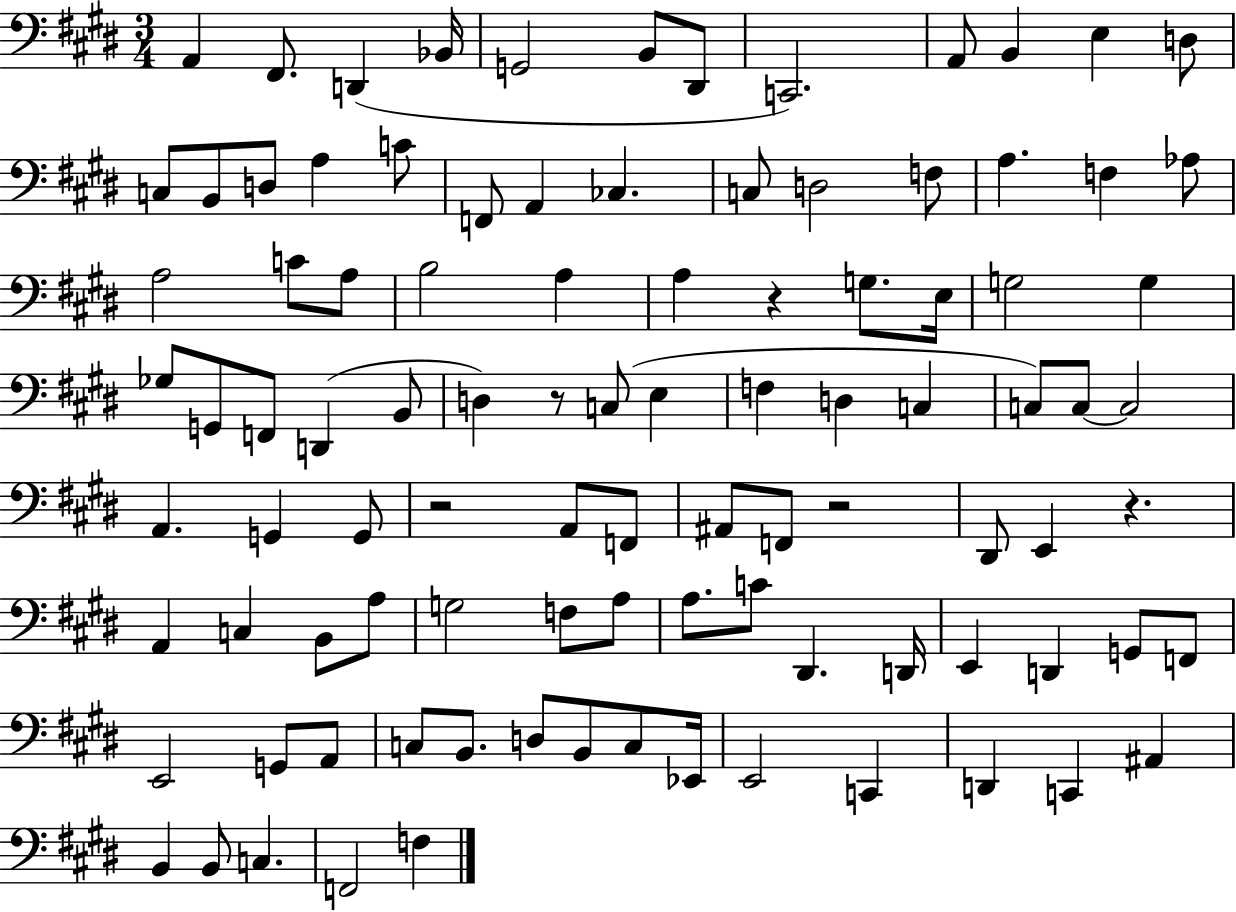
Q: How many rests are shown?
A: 5